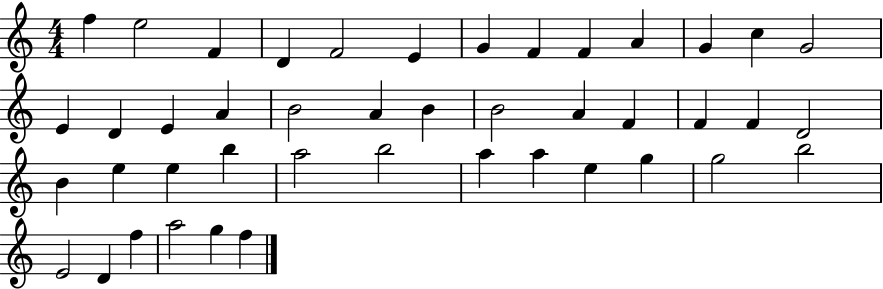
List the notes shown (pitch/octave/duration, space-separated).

F5/q E5/h F4/q D4/q F4/h E4/q G4/q F4/q F4/q A4/q G4/q C5/q G4/h E4/q D4/q E4/q A4/q B4/h A4/q B4/q B4/h A4/q F4/q F4/q F4/q D4/h B4/q E5/q E5/q B5/q A5/h B5/h A5/q A5/q E5/q G5/q G5/h B5/h E4/h D4/q F5/q A5/h G5/q F5/q